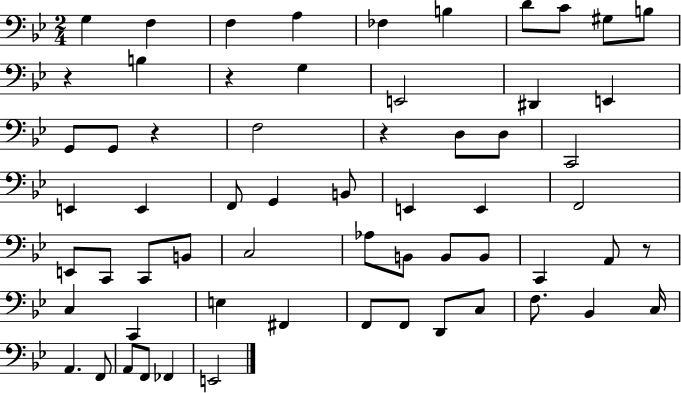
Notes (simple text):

G3/q F3/q F3/q A3/q Fb3/q B3/q D4/e C4/e G#3/e B3/e R/q B3/q R/q G3/q E2/h D#2/q E2/q G2/e G2/e R/q F3/h R/q D3/e D3/e C2/h E2/q E2/q F2/e G2/q B2/e E2/q E2/q F2/h E2/e C2/e C2/e B2/e C3/h Ab3/e B2/e B2/e B2/e C2/q A2/e R/e C3/q C2/q E3/q F#2/q F2/e F2/e D2/e C3/e F3/e. Bb2/q C3/s A2/q. F2/e A2/e F2/e Fb2/q E2/h